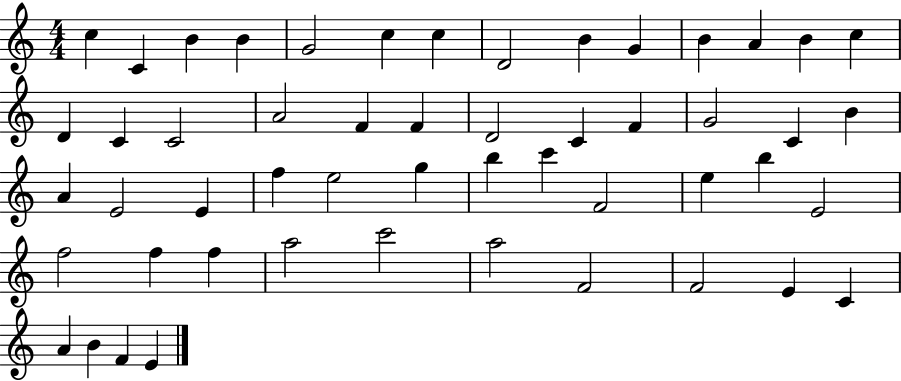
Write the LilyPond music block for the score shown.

{
  \clef treble
  \numericTimeSignature
  \time 4/4
  \key c \major
  c''4 c'4 b'4 b'4 | g'2 c''4 c''4 | d'2 b'4 g'4 | b'4 a'4 b'4 c''4 | \break d'4 c'4 c'2 | a'2 f'4 f'4 | d'2 c'4 f'4 | g'2 c'4 b'4 | \break a'4 e'2 e'4 | f''4 e''2 g''4 | b''4 c'''4 f'2 | e''4 b''4 e'2 | \break f''2 f''4 f''4 | a''2 c'''2 | a''2 f'2 | f'2 e'4 c'4 | \break a'4 b'4 f'4 e'4 | \bar "|."
}